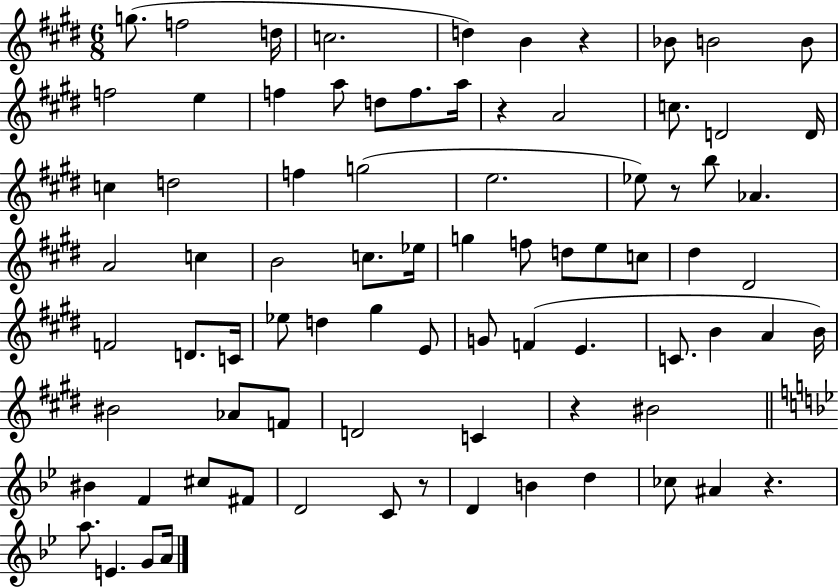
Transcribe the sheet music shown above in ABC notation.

X:1
T:
M:6/8
L:1/8
K:E
(=g3/2 =f4 =d/2 | =c6 | =d2) B2 z2 | _B =B4 =B |
=f4 e2 | =f2 a =d =f3/2 a/2 | z2 A4 | =c3/2 =D4 =D/2 |
=c2 =d4 | =f2 (=g4 | e6 | _e) z b _A3 |
A4 =c2 | B4 =c3/2 _e/2 | =g2 =f =d e =c | d2 D4 |
=F4 =D3/2 =C/2 | _e =d2 g2 =E | =G (=F2 E3 | =C3/2 B2 A2 B/2) |
^B4 _A =F | =D4 =C2 | z2 ^B4 ||
K:Gm
^B2 F2 ^c ^F | D4 C z | D2 =B2 d2 | _c ^A2 z3 |
a3/2 =E3 G A/2 |]